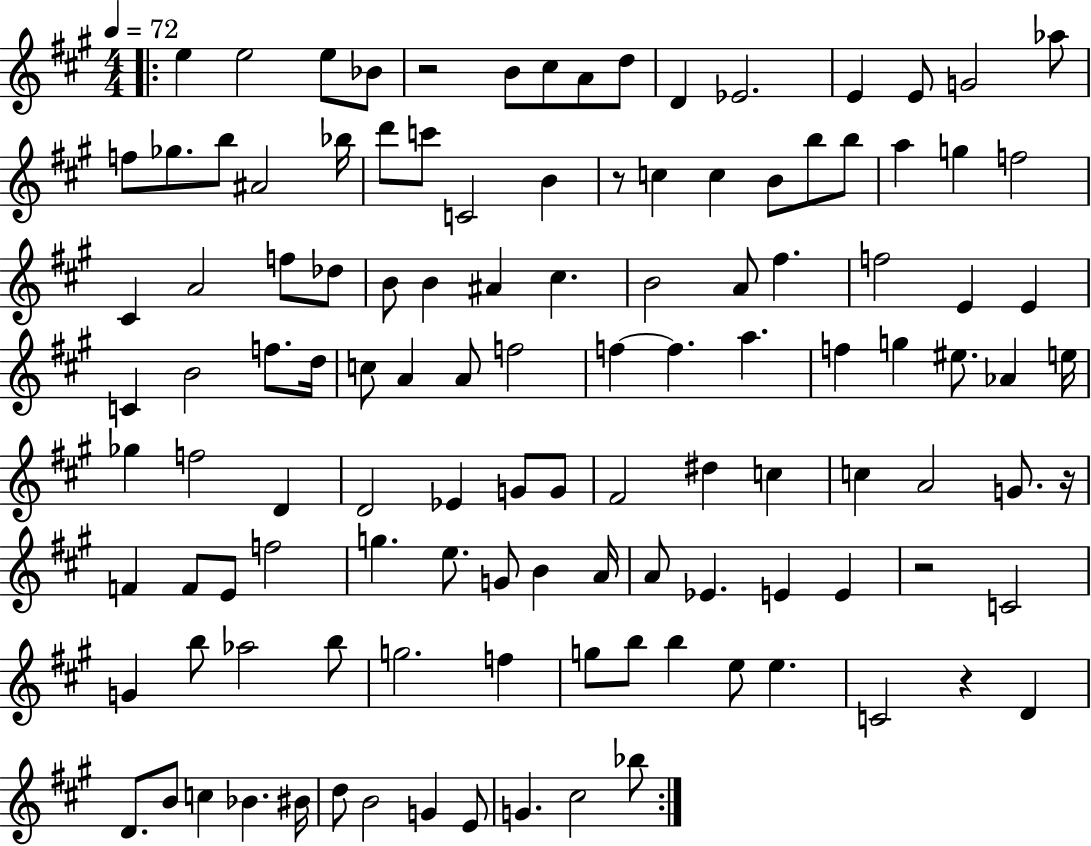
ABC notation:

X:1
T:
M:4/4
L:1/8
Q:1/4=72
K:A
|: e2 e4 e _B | z4 B c A d | D2 _E6 | E2 E =G4 _a |
=f _g3/2 b ^A4 _b/2 | d' =c' =C4 B2 | z =c2 =c2 B b b | a2 =g2 =f4 |
C2 A4 =f _d | B B2 ^A2 c3 | B4 A f3 | =f4 E2 E2 |
=C2 B4 =f3/2 d/2 | =c A2 A =f4 | =f2- =f3 a3 | =f2 =g2 ^e3/2 _A2 =e/2 |
_g2 =f4 D2 | D4 _E2 =G =G | F4 ^d2 =c2 | =c2 A4 =G3/2 z/2 |
=F2 =F E =f4 | =g3 e3/2 =G B2 A/2 | A _E3 =E2 =E2 | z4 =C4 |
=G2 b _a4 b | =g6 =f2 | =g b b2 e e3 | =C4 z2 D2 |
D3/2 B =c2 _B3 ^B/2 | d B4 =G2 E | =G3 c4 _b :|